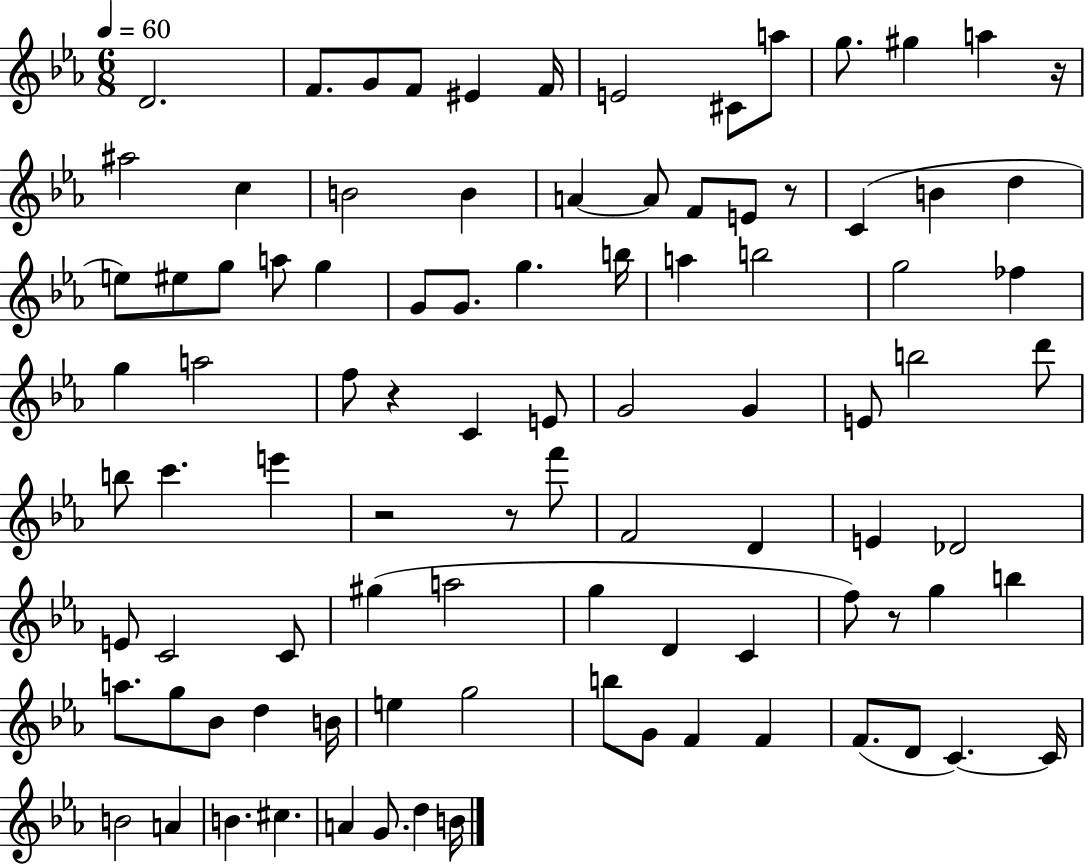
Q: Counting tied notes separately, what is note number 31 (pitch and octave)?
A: G5